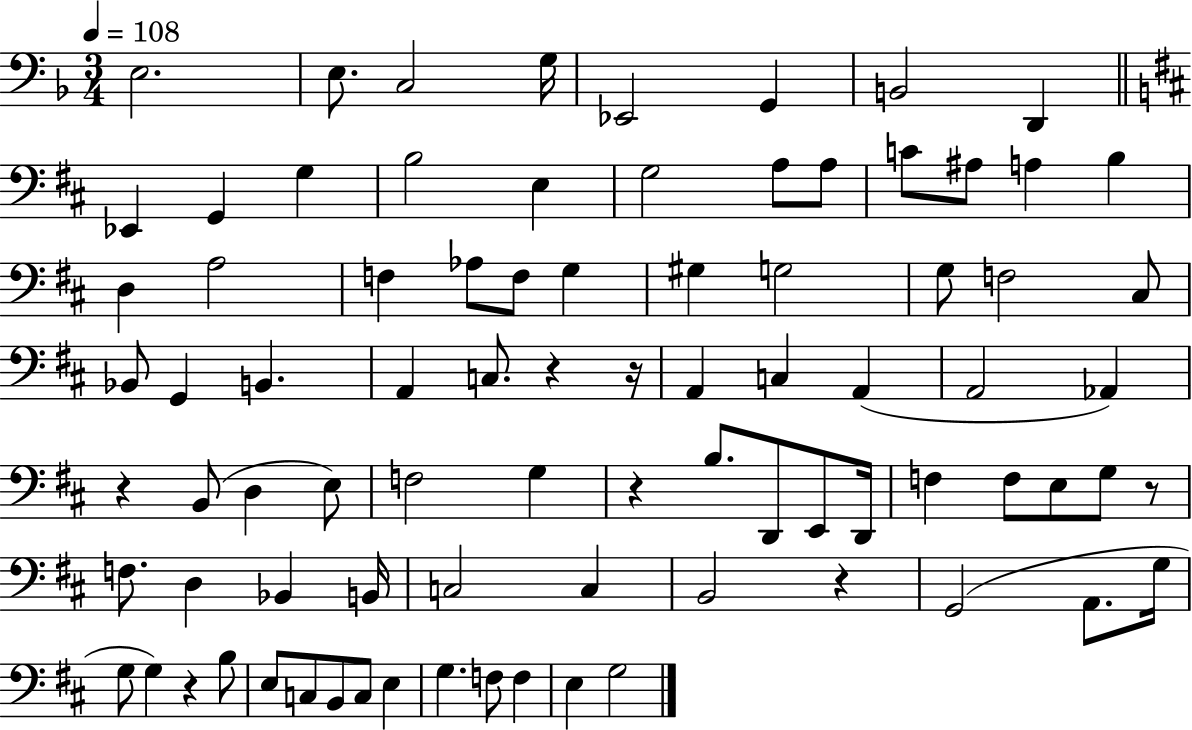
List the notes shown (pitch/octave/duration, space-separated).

E3/h. E3/e. C3/h G3/s Eb2/h G2/q B2/h D2/q Eb2/q G2/q G3/q B3/h E3/q G3/h A3/e A3/e C4/e A#3/e A3/q B3/q D3/q A3/h F3/q Ab3/e F3/e G3/q G#3/q G3/h G3/e F3/h C#3/e Bb2/e G2/q B2/q. A2/q C3/e. R/q R/s A2/q C3/q A2/q A2/h Ab2/q R/q B2/e D3/q E3/e F3/h G3/q R/q B3/e. D2/e E2/e D2/s F3/q F3/e E3/e G3/e R/e F3/e. D3/q Bb2/q B2/s C3/h C3/q B2/h R/q G2/h A2/e. G3/s G3/e G3/q R/q B3/e E3/e C3/e B2/e C3/e E3/q G3/q. F3/e F3/q E3/q G3/h